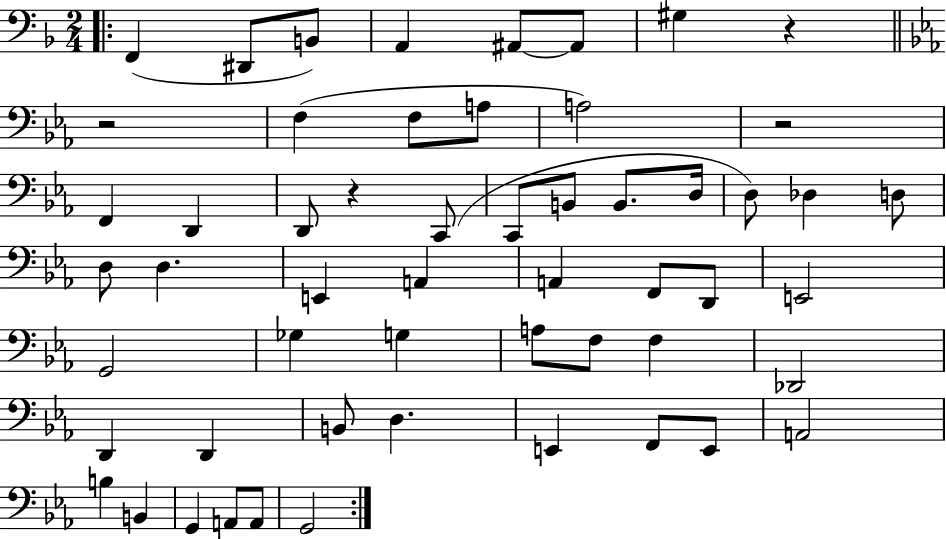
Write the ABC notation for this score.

X:1
T:
M:2/4
L:1/8
K:F clef=bass
|: (F,,2 ^D,, =B,,) | A,,2 ^A,,- ^A,, | ^G,2 z2 ||
K:Cm clef=bass
z4 | (F,2 F, =A, | =A,4) | z4 |
F,,2 D,,2 | D,, z2 (C,, | C,, =B,, =B,,3/2 D,/2 | D,) _D,2 =D, |
D, D,3 | =E,,2 =A,,2 | =A,,2 F,, D,, | =E,,4 |
G,,4 | _G,2 =G,2 | =A, F, F,2 | _D,,4 |
D,,2 D,,2 | =B,, D,3 | =E,,2 F,, =E,, | =A,,4 |
=B,2 =B,,2 | G,,2 =A,, =A,, | G,,4 :|